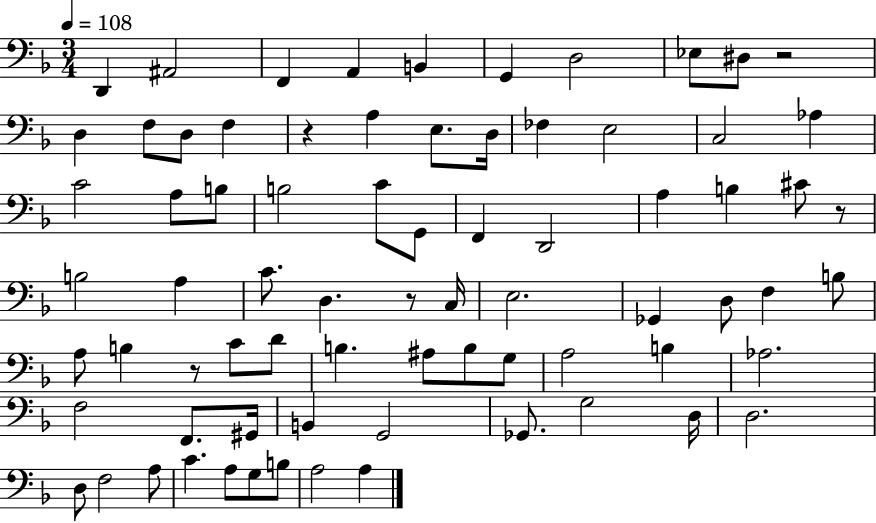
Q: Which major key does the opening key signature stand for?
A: F major